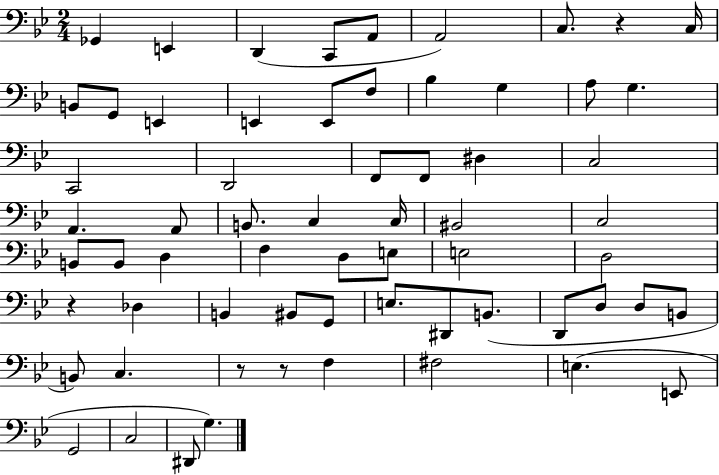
Gb2/q E2/q D2/q C2/e A2/e A2/h C3/e. R/q C3/s B2/e G2/e E2/q E2/q E2/e F3/e Bb3/q G3/q A3/e G3/q. C2/h D2/h F2/e F2/e D#3/q C3/h A2/q. A2/e B2/e. C3/q C3/s B#2/h C3/h B2/e B2/e D3/q F3/q D3/e E3/e E3/h D3/h R/q Db3/q B2/q B#2/e G2/e E3/e. D#2/e B2/e. D2/e D3/e D3/e B2/e B2/e C3/q. R/e R/e F3/q F#3/h E3/q. E2/e G2/h C3/h D#2/e G3/q.